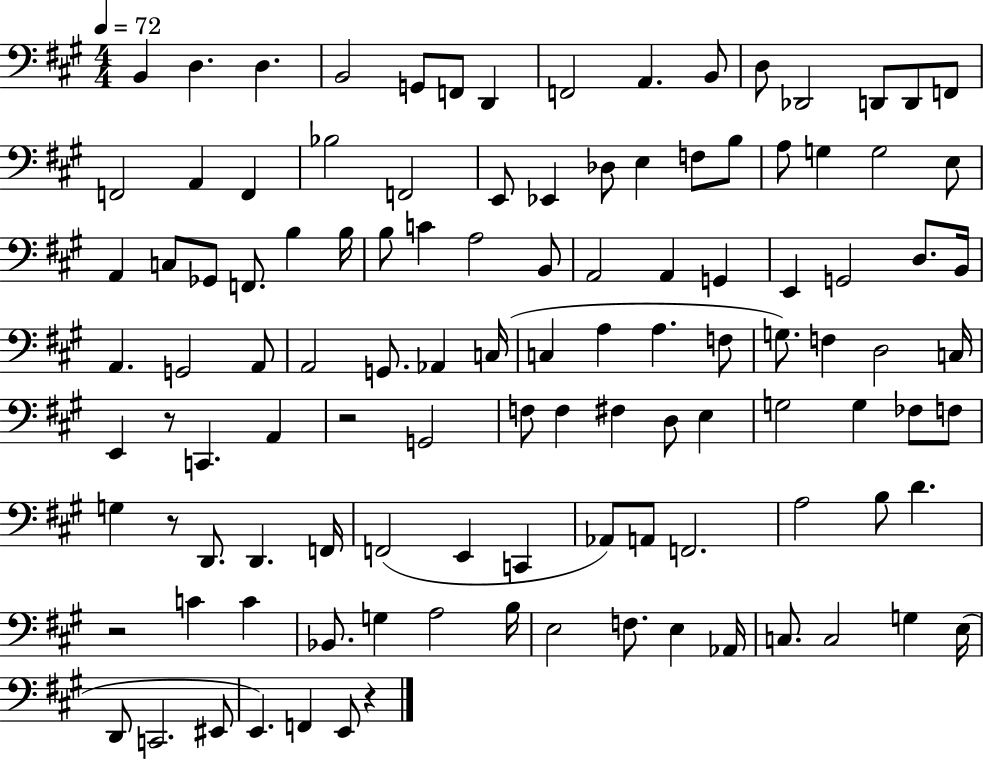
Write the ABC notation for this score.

X:1
T:
M:4/4
L:1/8
Q:1/4=72
K:A clef=bass
B,,2 D,3 D,3 | B,,4 =G,, =F,, D,,2 | =F,,4 A,,3 B,, | D, _D,,4 =D,, =D,, =F,, |
=F,,4 A,,2 =F,,2 | _B,4 =F,,4 | E,, _E,,2 _D, =E,2 =F, B, | A, =G,2 =G,4 E, |
A,,2 =C, _G,, =F,,3/2 B,2 B,/2 | B, =C2 A,4 B,, | A,,4 A,,2 =G,,2 | E,,2 =G,,4 D,3/2 B,,/2 |
A,,3 =G,,4 A,, | A,,4 =G,,3/2 _A,,2 (=C,/2 | =C,2 A,2 A,3 =F, | =G,3/2) =F,2 D,4 =C,/2 |
E,,2 z =C,,3 A,,2 | z4 =G,,4 | =F, =F,2 ^F,2 D, E,2 | =G,4 =G,2 _F, =F, |
=G,2 z D,,3/2 D,,3 =F,,/2 | (=F,,4 E,,2 =C,,2 | _A,,) =A,, =F,,6 | A,4 B, D3 |
z4 =C2 =C2 | _B,,3/2 =G,2 A,4 =B,/2 | E,4 =F,3/2 E,2 _A,,/2 | =C,3/2 =C,4 =G,2 (E,/2 |
D,, =C,,6 ^E,, | E,,3) =F,,2 E,, z2 |]